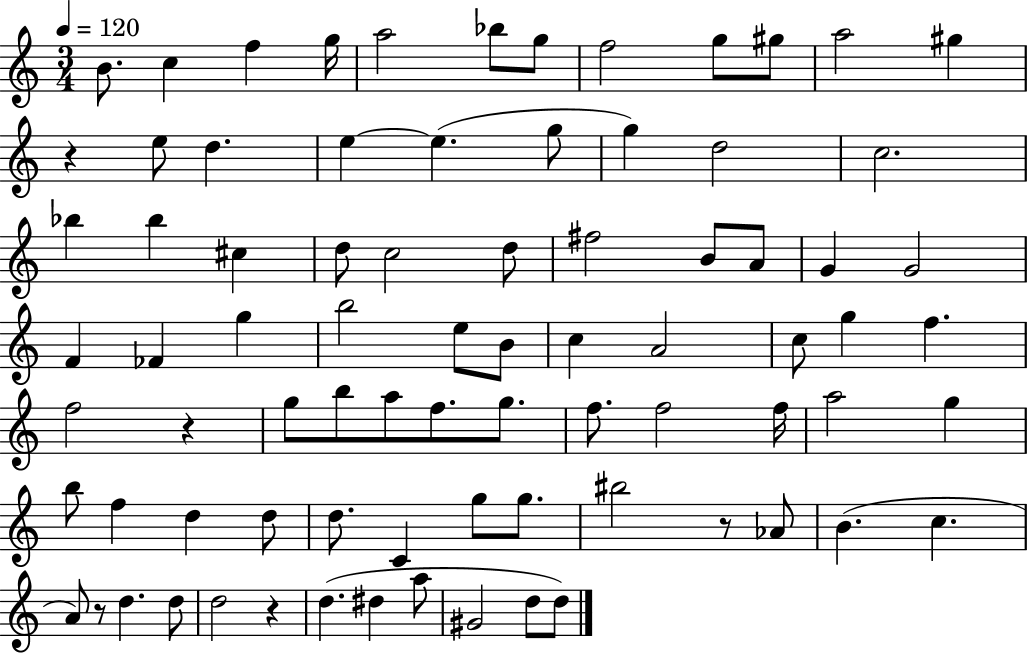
{
  \clef treble
  \numericTimeSignature
  \time 3/4
  \key c \major
  \tempo 4 = 120
  b'8. c''4 f''4 g''16 | a''2 bes''8 g''8 | f''2 g''8 gis''8 | a''2 gis''4 | \break r4 e''8 d''4. | e''4~ e''4.( g''8 | g''4) d''2 | c''2. | \break bes''4 bes''4 cis''4 | d''8 c''2 d''8 | fis''2 b'8 a'8 | g'4 g'2 | \break f'4 fes'4 g''4 | b''2 e''8 b'8 | c''4 a'2 | c''8 g''4 f''4. | \break f''2 r4 | g''8 b''8 a''8 f''8. g''8. | f''8. f''2 f''16 | a''2 g''4 | \break b''8 f''4 d''4 d''8 | d''8. c'4 g''8 g''8. | bis''2 r8 aes'8 | b'4.( c''4. | \break a'8) r8 d''4. d''8 | d''2 r4 | d''4.( dis''4 a''8 | gis'2 d''8 d''8) | \break \bar "|."
}